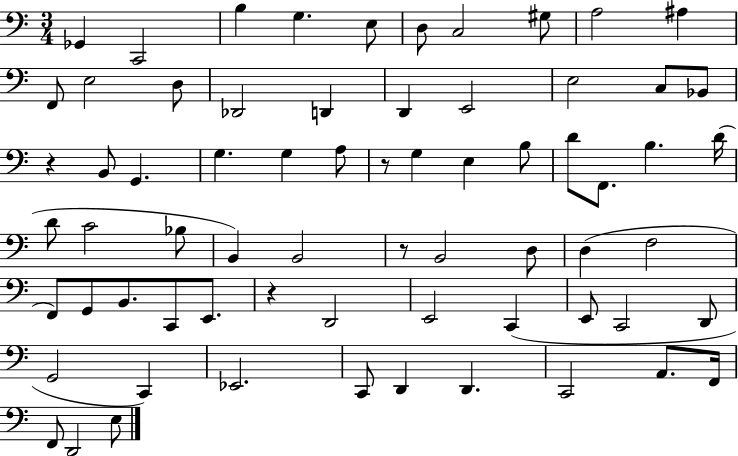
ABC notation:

X:1
T:
M:3/4
L:1/8
K:C clef=bass
_G,,2 C,,4 | B,2 G,3 E, | D, C,4 ^G, | A,4 ^A,2 |
F,, E,4 D, | _D,,4 =D,,2 | D,,2 E,,4 | E,4 C, _B,, |
z2 B,, G,,3 | G,3 G,2 A, | z G,2 E,2 B, | D F,,3/2 B,3 (D/2 |
D C4 _B, | B,,2) B,,4 | z B,,4 D, | (D,2 F,4 |
F,,) G,, B,,3/2 C,, E,,3/2 | z2 D,,4 | E,,4 (C,,2 | E,, C,,4 D,, |
G,,4 C,,2) | _E,,6 | C,, D,,2 D,,3 | C,,4 A,,3/2 F,,/2 |
F,, D,,4 E, |]